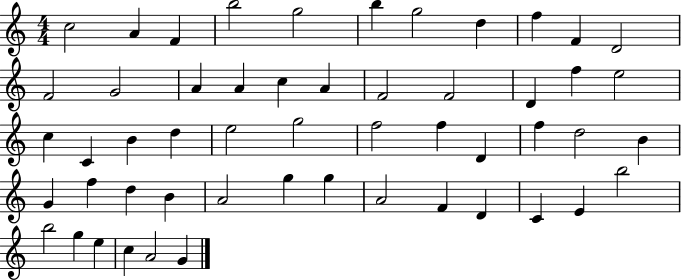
C5/h A4/q F4/q B5/h G5/h B5/q G5/h D5/q F5/q F4/q D4/h F4/h G4/h A4/q A4/q C5/q A4/q F4/h F4/h D4/q F5/q E5/h C5/q C4/q B4/q D5/q E5/h G5/h F5/h F5/q D4/q F5/q D5/h B4/q G4/q F5/q D5/q B4/q A4/h G5/q G5/q A4/h F4/q D4/q C4/q E4/q B5/h B5/h G5/q E5/q C5/q A4/h G4/q